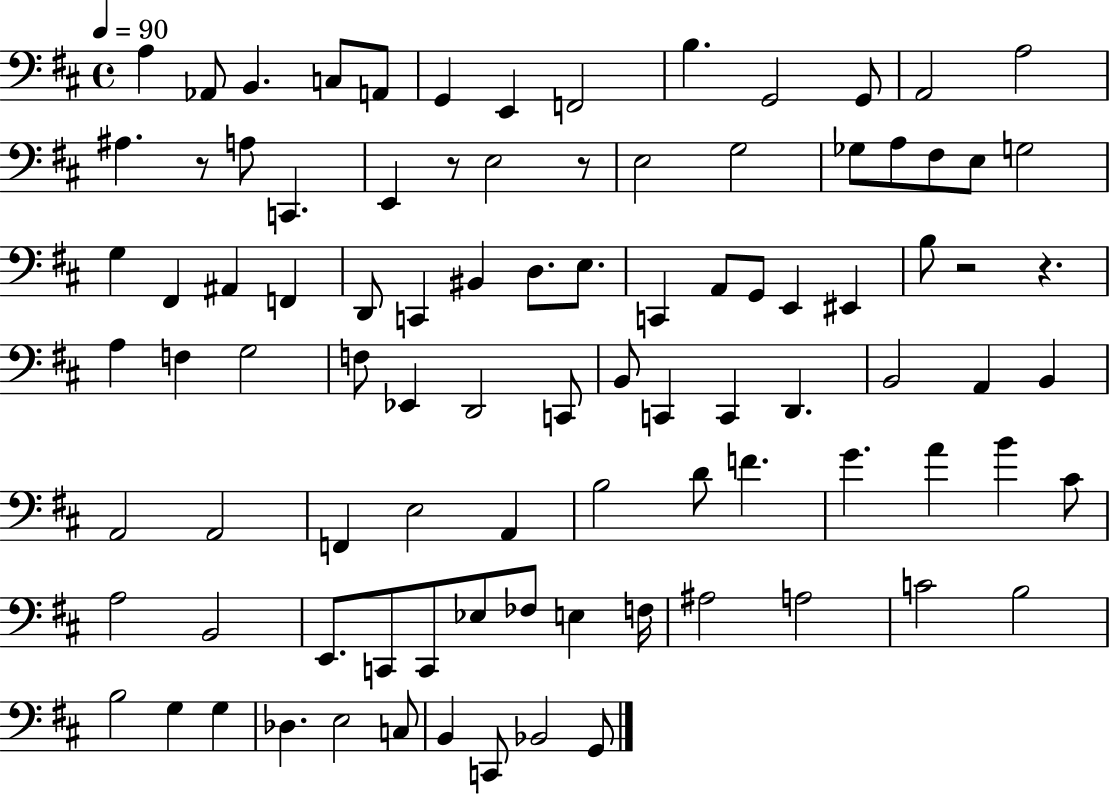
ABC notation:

X:1
T:
M:C
L:1/8
Q:1/4=90
K:D clef=bass
A,2 _A,, B,,3 =C, =A,, | G,,2 E,,2 =F,,4 | B,3 G,,4 G,, | A,,4 A,4 |
^A,3 z =A, =C,,3 | E,,2 z E,4 z | E,4 G,4 | _G, A, F, E, =G,4 |
G,2 F,,2 ^A,,2 =F,,2 | D,, =C,,2 ^B,,2 D,3/2 E,3/2 | =C,,2 A,, G,, E,,2 ^E,,2 | B, z4 z3 |
A,2 =F,2 G,4 | =F, _E,,2 D,,4 =C,, | B,, =C,,2 =C,,2 D,,3 | B,,4 A,,2 B,,2 |
A,,4 A,,4 | =F,,2 E,4 A,,2 | B,4 D =F3 | G3 A2 B2 C |
A,4 B,,4 | E,,3/2 =C,, =C,, _E, _F, =E,2 =F,/2 | ^A,4 =A,4 | =C4 B,4 |
B,4 G,2 G,2 | _D,3 E,4 =C, | B,,2 =C,, _B,,4 G,, |]